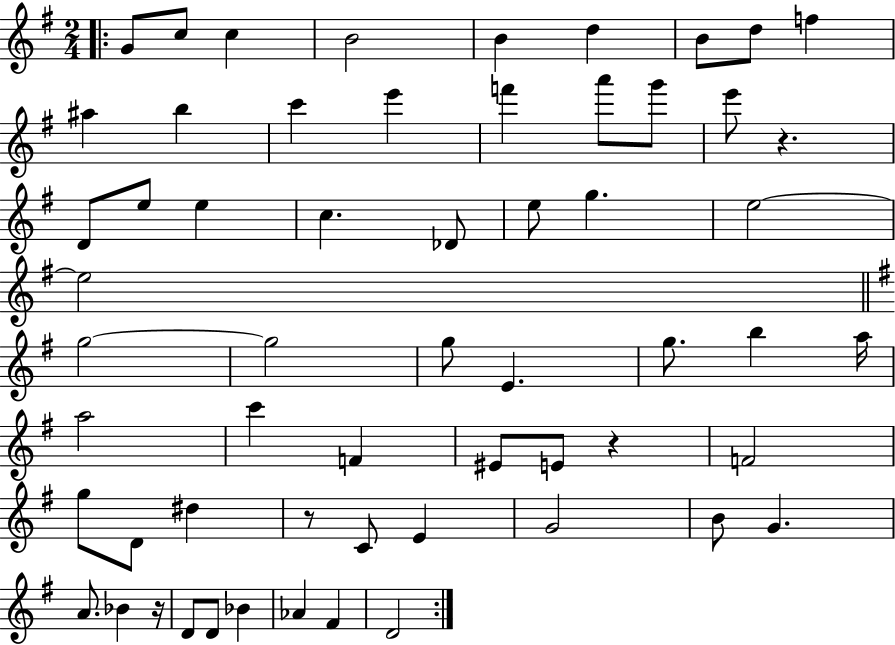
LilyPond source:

{
  \clef treble
  \numericTimeSignature
  \time 2/4
  \key g \major
  \repeat volta 2 { \bar ".|:" g'8 c''8 c''4 | b'2 | b'4 d''4 | b'8 d''8 f''4 | \break ais''4 b''4 | c'''4 e'''4 | f'''4 a'''8 g'''8 | e'''8 r4. | \break d'8 e''8 e''4 | c''4. des'8 | e''8 g''4. | e''2~ | \break e''2 | \bar "||" \break \key g \major g''2~ | g''2 | g''8 e'4. | g''8. b''4 a''16 | \break a''2 | c'''4 f'4 | eis'8 e'8 r4 | f'2 | \break g''8 d'8 dis''4 | r8 c'8 e'4 | g'2 | b'8 g'4. | \break a'8. bes'4 r16 | d'8 d'8 bes'4 | aes'4 fis'4 | d'2 | \break }
}